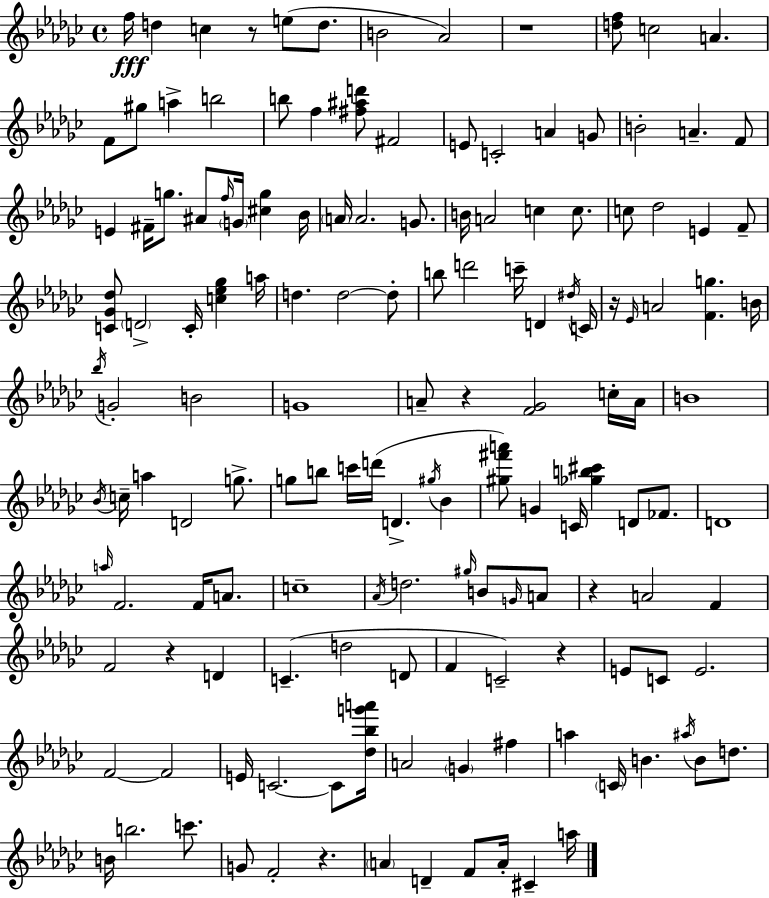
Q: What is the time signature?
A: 4/4